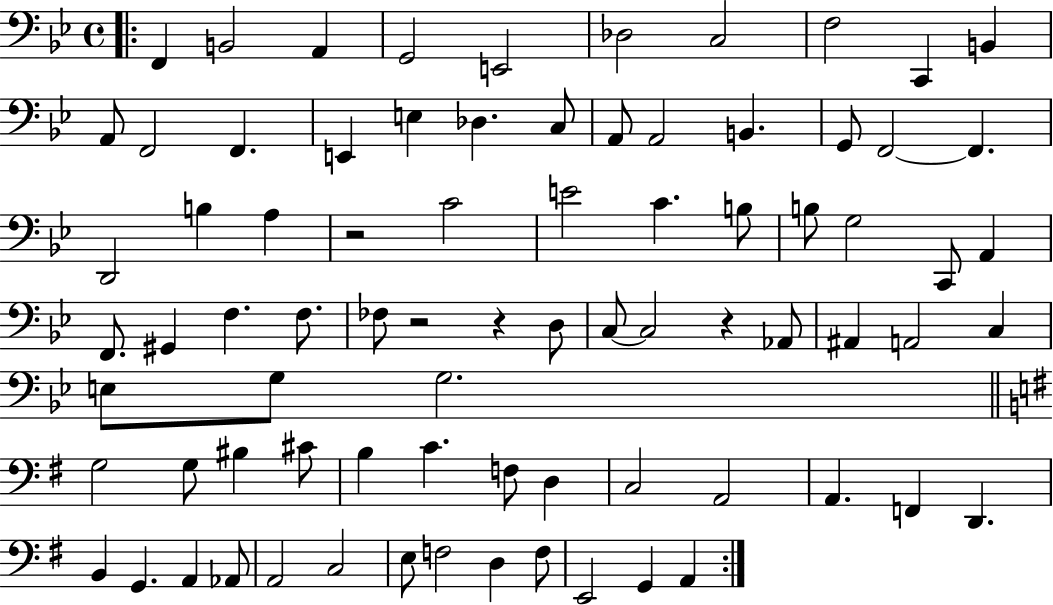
{
  \clef bass
  \time 4/4
  \defaultTimeSignature
  \key bes \major
  \repeat volta 2 { \bar ".|:" f,4 b,2 a,4 | g,2 e,2 | des2 c2 | f2 c,4 b,4 | \break a,8 f,2 f,4. | e,4 e4 des4. c8 | a,8 a,2 b,4. | g,8 f,2~ f,4. | \break d,2 b4 a4 | r2 c'2 | e'2 c'4. b8 | b8 g2 c,8 a,4 | \break f,8. gis,4 f4. f8. | fes8 r2 r4 d8 | c8~ c2 r4 aes,8 | ais,4 a,2 c4 | \break e8 g8 g2. | \bar "||" \break \key e \minor g2 g8 bis4 cis'8 | b4 c'4. f8 d4 | c2 a,2 | a,4. f,4 d,4. | \break b,4 g,4. a,4 aes,8 | a,2 c2 | e8 f2 d4 f8 | e,2 g,4 a,4 | \break }
}